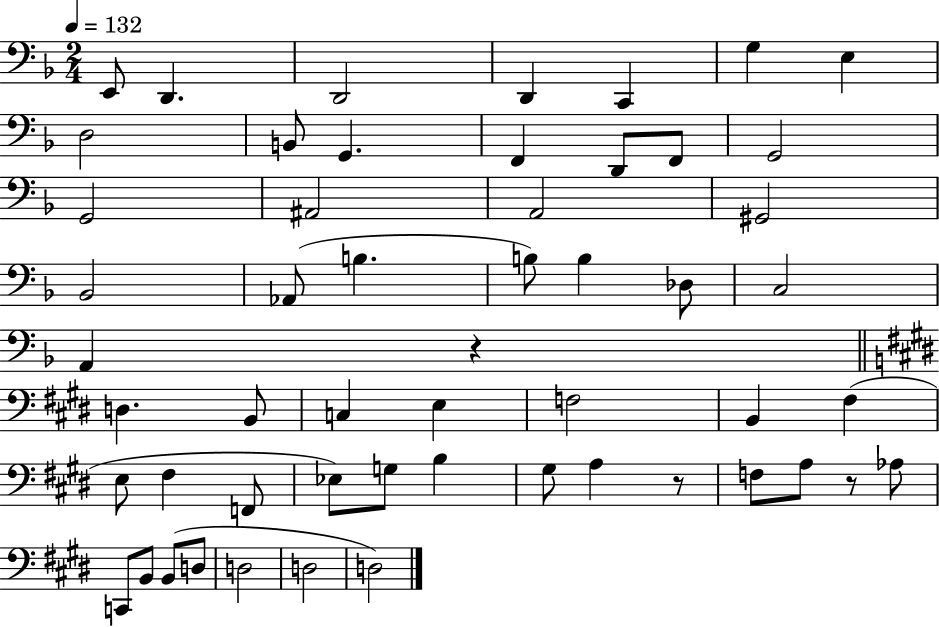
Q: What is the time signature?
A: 2/4